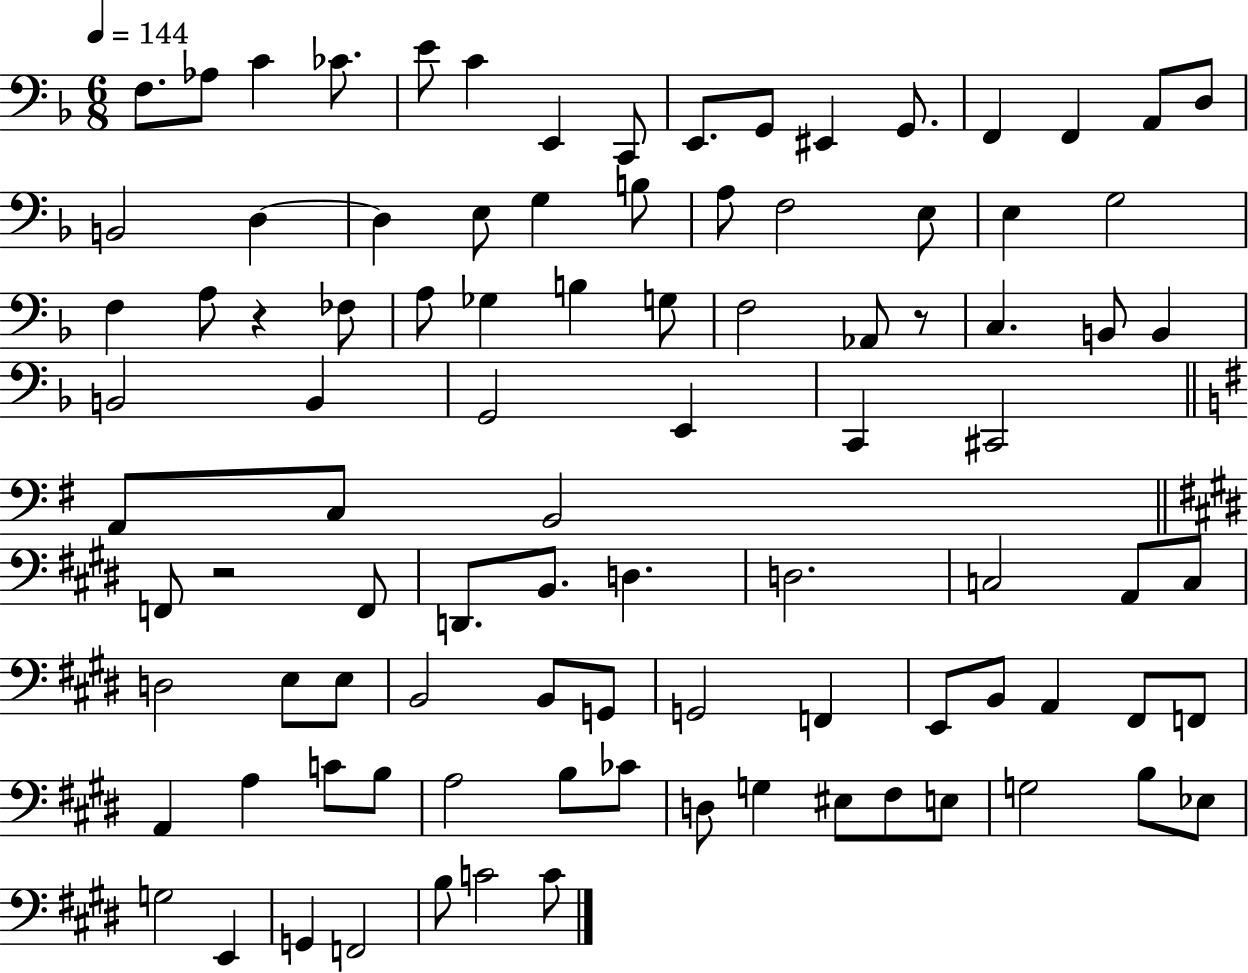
X:1
T:
M:6/8
L:1/8
Q:1/4=144
K:F clef=bass
F,3/2 _A, C2 _C3/2 | E C2 E,,2 C,, | E,,3/2 G,, ^E,,2 G,,3/2 | F,,2 F,,2 A,, D, |
=B,,4 D,2- | D,2 E, G,2 =B, | A, F,4 E, | E,2 G,4 |
F,2 A, z2 _F, | A, _G,2 =B,2 =G, | F,4 _A,, z | C,3 =B,, =B,,2 |
=B,,4 =B,,2 | G,,4 E,,2 | C,,2 ^C,,4 ||
K:G clef=bass
A,, C, B,,4 ||
K:E clef=bass
=F,, z4 =F,, | =D,,3/2 B,,3/2 =D,3 | =D,6 | =C,4 A,, =C, |
=D,4 E, E, | B,,4 B,, =G,, | =G,,4 =F,,2 | E,, B,, A,,2 F,, =F,, |
A,,2 A,2 =C B, | A,4 B, _C | =D, =G,2 ^E, F, =E, | =G,4 B, _E, |
=G,4 E,,2 | =G,,2 =F,,4 | B, =C4 =C |]